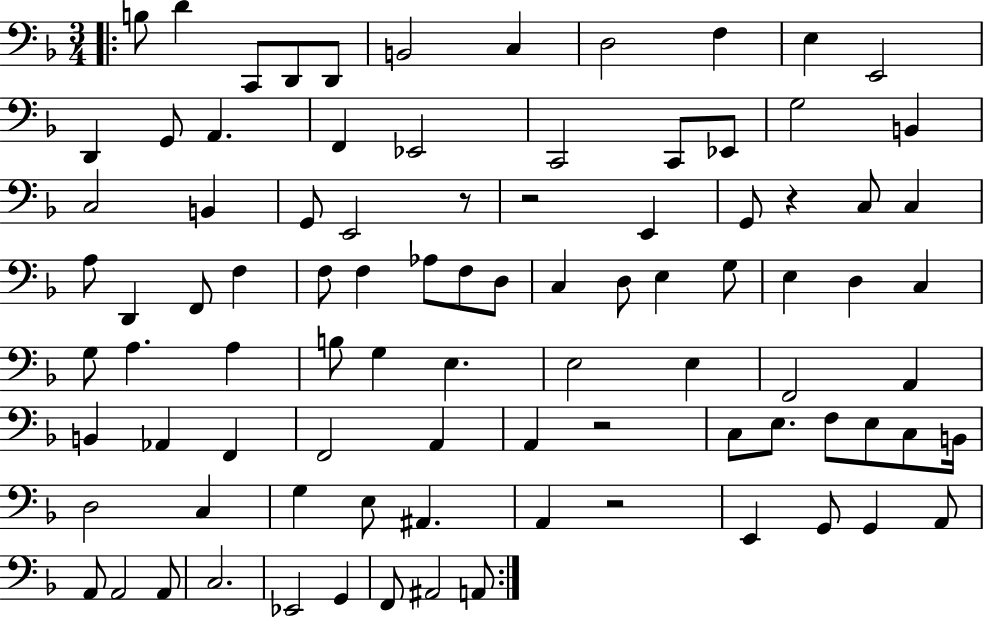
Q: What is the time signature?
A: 3/4